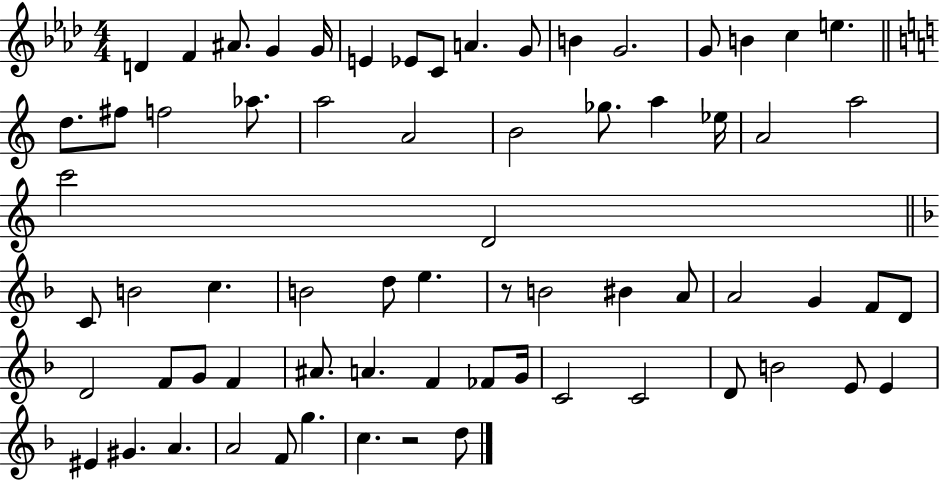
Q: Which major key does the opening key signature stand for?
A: Ab major